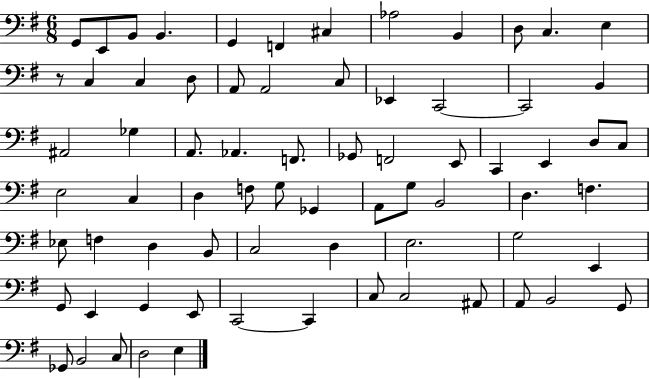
{
  \clef bass
  \numericTimeSignature
  \time 6/8
  \key g \major
  g,8 e,8 b,8 b,4. | g,4 f,4 cis4 | aes2 b,4 | d8 c4. e4 | \break r8 c4 c4 d8 | a,8 a,2 c8 | ees,4 c,2~ | c,2 b,4 | \break ais,2 ges4 | a,8. aes,4. f,8. | ges,8 f,2 e,8 | c,4 e,4 d8 c8 | \break e2 c4 | d4 f8 g8 ges,4 | a,8 g8 b,2 | d4. f4. | \break ees8 f4 d4 b,8 | c2 d4 | e2. | g2 e,4 | \break g,8 e,4 g,4 e,8 | c,2~ c,4 | c8 c2 ais,8 | a,8 b,2 g,8 | \break ges,8 b,2 c8 | d2 e4 | \bar "|."
}